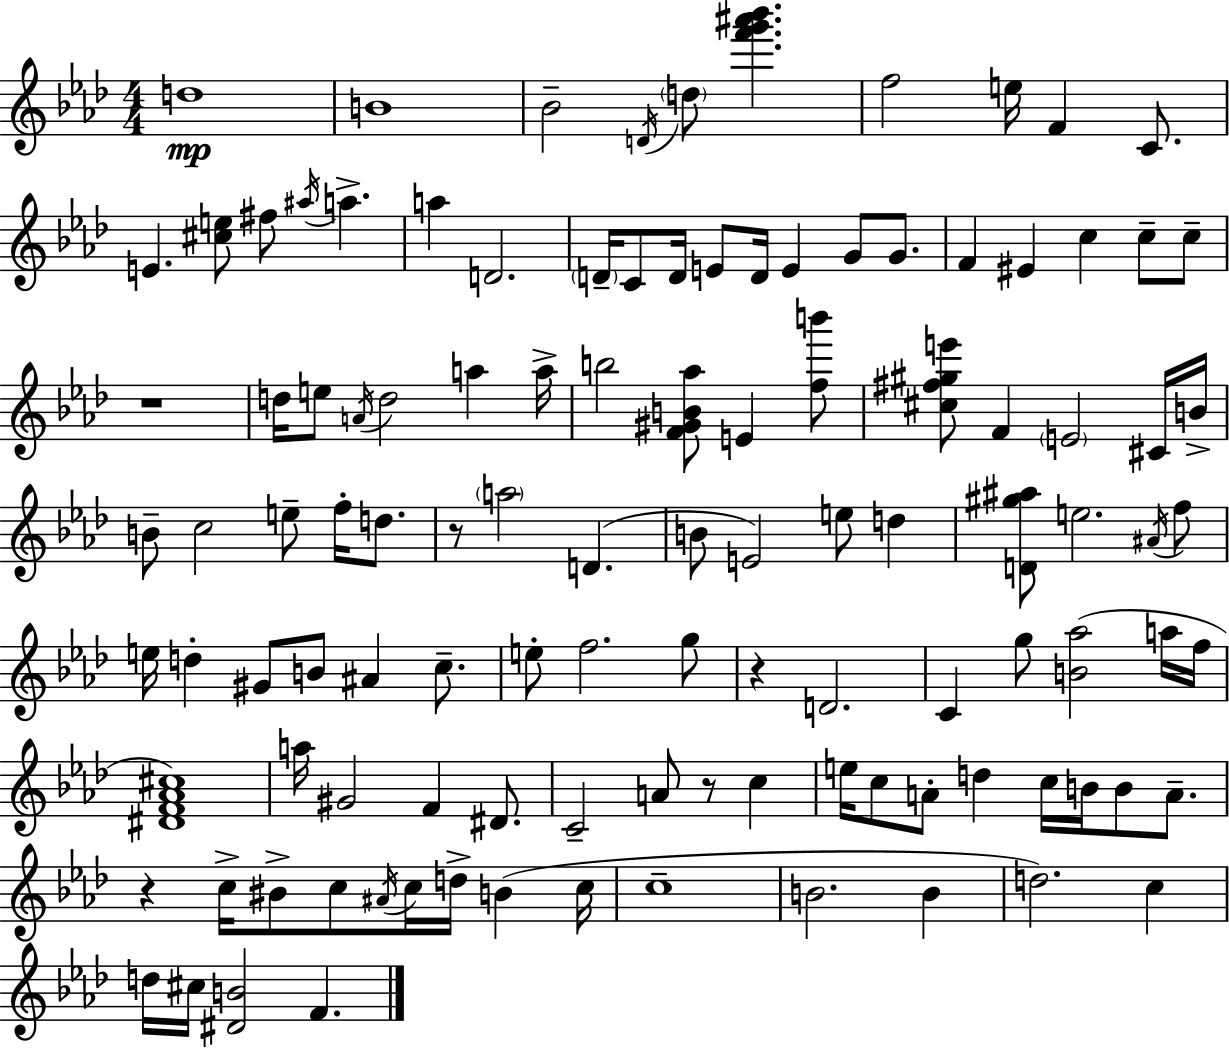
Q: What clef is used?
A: treble